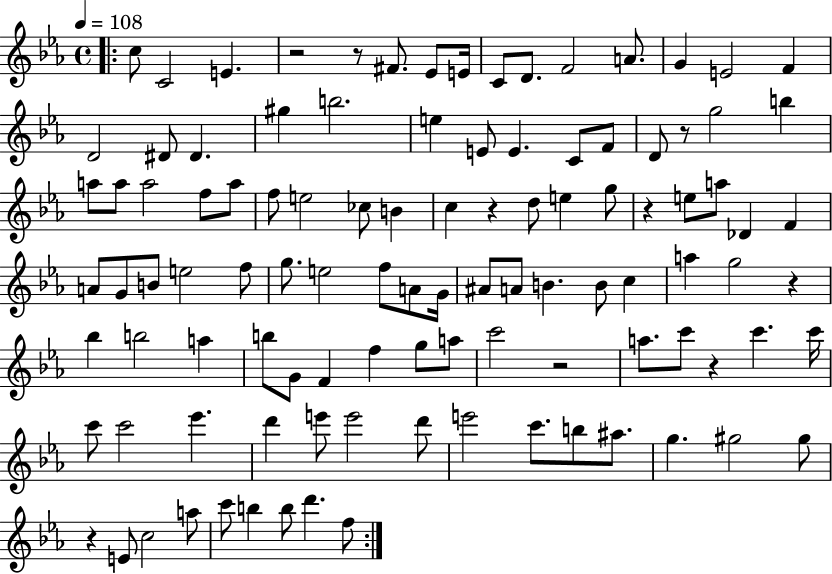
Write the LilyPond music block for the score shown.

{
  \clef treble
  \time 4/4
  \defaultTimeSignature
  \key ees \major
  \tempo 4 = 108
  \repeat volta 2 { \bar ".|:" c''8 c'2 e'4. | r2 r8 fis'8. ees'8 e'16 | c'8 d'8. f'2 a'8. | g'4 e'2 f'4 | \break d'2 dis'8 dis'4. | gis''4 b''2. | e''4 e'8 e'4. c'8 f'8 | d'8 r8 g''2 b''4 | \break a''8 a''8 a''2 f''8 a''8 | f''8 e''2 ces''8 b'4 | c''4 r4 d''8 e''4 g''8 | r4 e''8 a''8 des'4 f'4 | \break a'8 g'8 b'8 e''2 f''8 | g''8. e''2 f''8 a'8 g'16 | ais'8 a'8 b'4. b'8 c''4 | a''4 g''2 r4 | \break bes''4 b''2 a''4 | b''8 g'8 f'4 f''4 g''8 a''8 | c'''2 r2 | a''8. c'''8 r4 c'''4. c'''16 | \break c'''8 c'''2 ees'''4. | d'''4 e'''8 e'''2 d'''8 | e'''2 c'''8. b''8 ais''8. | g''4. gis''2 gis''8 | \break r4 e'8 c''2 a''8 | c'''8 b''4 b''8 d'''4. f''8 | }
}